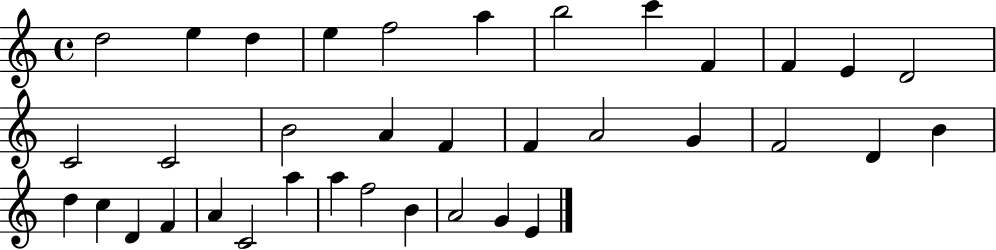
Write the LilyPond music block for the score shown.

{
  \clef treble
  \time 4/4
  \defaultTimeSignature
  \key c \major
  d''2 e''4 d''4 | e''4 f''2 a''4 | b''2 c'''4 f'4 | f'4 e'4 d'2 | \break c'2 c'2 | b'2 a'4 f'4 | f'4 a'2 g'4 | f'2 d'4 b'4 | \break d''4 c''4 d'4 f'4 | a'4 c'2 a''4 | a''4 f''2 b'4 | a'2 g'4 e'4 | \break \bar "|."
}